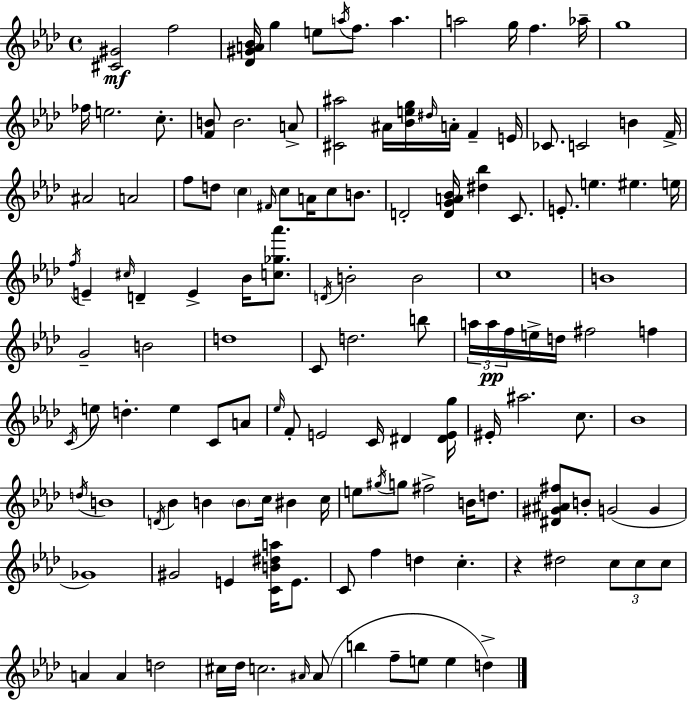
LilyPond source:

{
  \clef treble
  \time 4/4
  \defaultTimeSignature
  \key f \minor
  <cis' gis'>2\mf f''2 | <des' gis' a' bes'>16 g''4 e''8 \acciaccatura { a''16 } f''8. a''4. | a''2 g''16 f''4. aes''16-- | g''1 | \break fes''16 e''2. c''8.-. | <f' b'>8 b'2. a'8-> | <cis' ais''>2 ais'16 <bes' e'' g''>16 \grace { dis''16 } a'16-. f'4-- e'16 | ces'8. c'2 b'4 f'16-> | \break ais'2 a'2 | f''8 d''8 \parenthesize c''4 \grace { fis'16 } c''8 a'16 c''8 b'8. | d'2-. <d' g' a' bes'>16 <dis'' bes''>4 c'8. | e'8.-. e''4. eis''4. e''16 | \break \acciaccatura { f''16 } e'4-- \grace { cis''16 } d'4-- e'4-> bes'16 <c'' ges'' aes'''>8. | \acciaccatura { d'16 } b'2-. b'2 | c''1 | b'1 | \break g'2-- b'2 | d''1 | c'8 d''2. b''8 | \tuplet 3/2 { a''16 a''16\pp f''16 } e''16-> d''16 fis''2 f''4 | \break \acciaccatura { c'16 } e''8 d''4.-. e''4 c'8 a'8 | \grace { ees''16 } f'8-. e'2 c'16 dis'4 <dis' e' g''>16 | eis'16-. ais''2. c''8. | bes'1 | \break \acciaccatura { d''16 } b'1 | \acciaccatura { d'16 } bes'4 b'4 \parenthesize b'8 c''16 bis'4 c''16 | e''8 \acciaccatura { gis''16 } g''8 fis''2-> b'16 d''8. | <dis' gis' ais' fis''>8 b'8-. g'2( g'4 | \break ges'1) | gis'2 e'4 <c' b' dis'' a''>16 e'8. | c'8 f''4 d''4 c''4.-. | r4 dis''2 \tuplet 3/2 { c''8 c''8 c''8 } | \break a'4 a'4 d''2 | cis''16 des''16 c''2. \grace { ais'16 } ais'8( | b''4 f''8-- e''8 e''4 d''4->) | \bar "|."
}